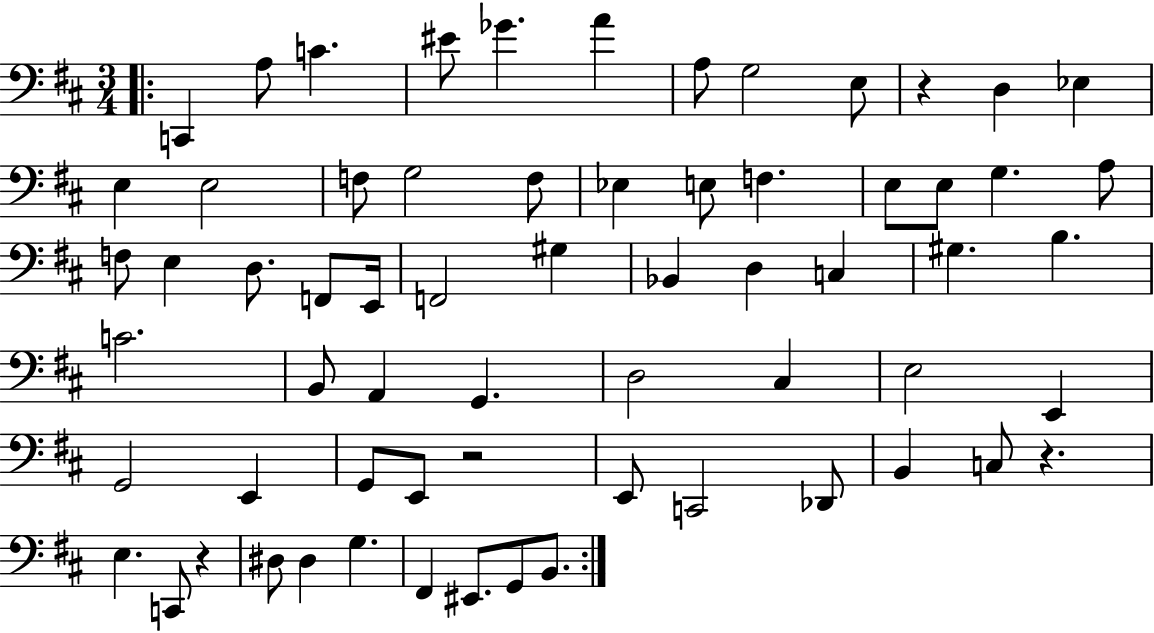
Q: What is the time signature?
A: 3/4